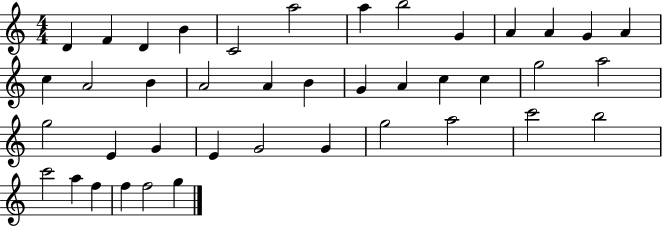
D4/q F4/q D4/q B4/q C4/h A5/h A5/q B5/h G4/q A4/q A4/q G4/q A4/q C5/q A4/h B4/q A4/h A4/q B4/q G4/q A4/q C5/q C5/q G5/h A5/h G5/h E4/q G4/q E4/q G4/h G4/q G5/h A5/h C6/h B5/h C6/h A5/q F5/q F5/q F5/h G5/q